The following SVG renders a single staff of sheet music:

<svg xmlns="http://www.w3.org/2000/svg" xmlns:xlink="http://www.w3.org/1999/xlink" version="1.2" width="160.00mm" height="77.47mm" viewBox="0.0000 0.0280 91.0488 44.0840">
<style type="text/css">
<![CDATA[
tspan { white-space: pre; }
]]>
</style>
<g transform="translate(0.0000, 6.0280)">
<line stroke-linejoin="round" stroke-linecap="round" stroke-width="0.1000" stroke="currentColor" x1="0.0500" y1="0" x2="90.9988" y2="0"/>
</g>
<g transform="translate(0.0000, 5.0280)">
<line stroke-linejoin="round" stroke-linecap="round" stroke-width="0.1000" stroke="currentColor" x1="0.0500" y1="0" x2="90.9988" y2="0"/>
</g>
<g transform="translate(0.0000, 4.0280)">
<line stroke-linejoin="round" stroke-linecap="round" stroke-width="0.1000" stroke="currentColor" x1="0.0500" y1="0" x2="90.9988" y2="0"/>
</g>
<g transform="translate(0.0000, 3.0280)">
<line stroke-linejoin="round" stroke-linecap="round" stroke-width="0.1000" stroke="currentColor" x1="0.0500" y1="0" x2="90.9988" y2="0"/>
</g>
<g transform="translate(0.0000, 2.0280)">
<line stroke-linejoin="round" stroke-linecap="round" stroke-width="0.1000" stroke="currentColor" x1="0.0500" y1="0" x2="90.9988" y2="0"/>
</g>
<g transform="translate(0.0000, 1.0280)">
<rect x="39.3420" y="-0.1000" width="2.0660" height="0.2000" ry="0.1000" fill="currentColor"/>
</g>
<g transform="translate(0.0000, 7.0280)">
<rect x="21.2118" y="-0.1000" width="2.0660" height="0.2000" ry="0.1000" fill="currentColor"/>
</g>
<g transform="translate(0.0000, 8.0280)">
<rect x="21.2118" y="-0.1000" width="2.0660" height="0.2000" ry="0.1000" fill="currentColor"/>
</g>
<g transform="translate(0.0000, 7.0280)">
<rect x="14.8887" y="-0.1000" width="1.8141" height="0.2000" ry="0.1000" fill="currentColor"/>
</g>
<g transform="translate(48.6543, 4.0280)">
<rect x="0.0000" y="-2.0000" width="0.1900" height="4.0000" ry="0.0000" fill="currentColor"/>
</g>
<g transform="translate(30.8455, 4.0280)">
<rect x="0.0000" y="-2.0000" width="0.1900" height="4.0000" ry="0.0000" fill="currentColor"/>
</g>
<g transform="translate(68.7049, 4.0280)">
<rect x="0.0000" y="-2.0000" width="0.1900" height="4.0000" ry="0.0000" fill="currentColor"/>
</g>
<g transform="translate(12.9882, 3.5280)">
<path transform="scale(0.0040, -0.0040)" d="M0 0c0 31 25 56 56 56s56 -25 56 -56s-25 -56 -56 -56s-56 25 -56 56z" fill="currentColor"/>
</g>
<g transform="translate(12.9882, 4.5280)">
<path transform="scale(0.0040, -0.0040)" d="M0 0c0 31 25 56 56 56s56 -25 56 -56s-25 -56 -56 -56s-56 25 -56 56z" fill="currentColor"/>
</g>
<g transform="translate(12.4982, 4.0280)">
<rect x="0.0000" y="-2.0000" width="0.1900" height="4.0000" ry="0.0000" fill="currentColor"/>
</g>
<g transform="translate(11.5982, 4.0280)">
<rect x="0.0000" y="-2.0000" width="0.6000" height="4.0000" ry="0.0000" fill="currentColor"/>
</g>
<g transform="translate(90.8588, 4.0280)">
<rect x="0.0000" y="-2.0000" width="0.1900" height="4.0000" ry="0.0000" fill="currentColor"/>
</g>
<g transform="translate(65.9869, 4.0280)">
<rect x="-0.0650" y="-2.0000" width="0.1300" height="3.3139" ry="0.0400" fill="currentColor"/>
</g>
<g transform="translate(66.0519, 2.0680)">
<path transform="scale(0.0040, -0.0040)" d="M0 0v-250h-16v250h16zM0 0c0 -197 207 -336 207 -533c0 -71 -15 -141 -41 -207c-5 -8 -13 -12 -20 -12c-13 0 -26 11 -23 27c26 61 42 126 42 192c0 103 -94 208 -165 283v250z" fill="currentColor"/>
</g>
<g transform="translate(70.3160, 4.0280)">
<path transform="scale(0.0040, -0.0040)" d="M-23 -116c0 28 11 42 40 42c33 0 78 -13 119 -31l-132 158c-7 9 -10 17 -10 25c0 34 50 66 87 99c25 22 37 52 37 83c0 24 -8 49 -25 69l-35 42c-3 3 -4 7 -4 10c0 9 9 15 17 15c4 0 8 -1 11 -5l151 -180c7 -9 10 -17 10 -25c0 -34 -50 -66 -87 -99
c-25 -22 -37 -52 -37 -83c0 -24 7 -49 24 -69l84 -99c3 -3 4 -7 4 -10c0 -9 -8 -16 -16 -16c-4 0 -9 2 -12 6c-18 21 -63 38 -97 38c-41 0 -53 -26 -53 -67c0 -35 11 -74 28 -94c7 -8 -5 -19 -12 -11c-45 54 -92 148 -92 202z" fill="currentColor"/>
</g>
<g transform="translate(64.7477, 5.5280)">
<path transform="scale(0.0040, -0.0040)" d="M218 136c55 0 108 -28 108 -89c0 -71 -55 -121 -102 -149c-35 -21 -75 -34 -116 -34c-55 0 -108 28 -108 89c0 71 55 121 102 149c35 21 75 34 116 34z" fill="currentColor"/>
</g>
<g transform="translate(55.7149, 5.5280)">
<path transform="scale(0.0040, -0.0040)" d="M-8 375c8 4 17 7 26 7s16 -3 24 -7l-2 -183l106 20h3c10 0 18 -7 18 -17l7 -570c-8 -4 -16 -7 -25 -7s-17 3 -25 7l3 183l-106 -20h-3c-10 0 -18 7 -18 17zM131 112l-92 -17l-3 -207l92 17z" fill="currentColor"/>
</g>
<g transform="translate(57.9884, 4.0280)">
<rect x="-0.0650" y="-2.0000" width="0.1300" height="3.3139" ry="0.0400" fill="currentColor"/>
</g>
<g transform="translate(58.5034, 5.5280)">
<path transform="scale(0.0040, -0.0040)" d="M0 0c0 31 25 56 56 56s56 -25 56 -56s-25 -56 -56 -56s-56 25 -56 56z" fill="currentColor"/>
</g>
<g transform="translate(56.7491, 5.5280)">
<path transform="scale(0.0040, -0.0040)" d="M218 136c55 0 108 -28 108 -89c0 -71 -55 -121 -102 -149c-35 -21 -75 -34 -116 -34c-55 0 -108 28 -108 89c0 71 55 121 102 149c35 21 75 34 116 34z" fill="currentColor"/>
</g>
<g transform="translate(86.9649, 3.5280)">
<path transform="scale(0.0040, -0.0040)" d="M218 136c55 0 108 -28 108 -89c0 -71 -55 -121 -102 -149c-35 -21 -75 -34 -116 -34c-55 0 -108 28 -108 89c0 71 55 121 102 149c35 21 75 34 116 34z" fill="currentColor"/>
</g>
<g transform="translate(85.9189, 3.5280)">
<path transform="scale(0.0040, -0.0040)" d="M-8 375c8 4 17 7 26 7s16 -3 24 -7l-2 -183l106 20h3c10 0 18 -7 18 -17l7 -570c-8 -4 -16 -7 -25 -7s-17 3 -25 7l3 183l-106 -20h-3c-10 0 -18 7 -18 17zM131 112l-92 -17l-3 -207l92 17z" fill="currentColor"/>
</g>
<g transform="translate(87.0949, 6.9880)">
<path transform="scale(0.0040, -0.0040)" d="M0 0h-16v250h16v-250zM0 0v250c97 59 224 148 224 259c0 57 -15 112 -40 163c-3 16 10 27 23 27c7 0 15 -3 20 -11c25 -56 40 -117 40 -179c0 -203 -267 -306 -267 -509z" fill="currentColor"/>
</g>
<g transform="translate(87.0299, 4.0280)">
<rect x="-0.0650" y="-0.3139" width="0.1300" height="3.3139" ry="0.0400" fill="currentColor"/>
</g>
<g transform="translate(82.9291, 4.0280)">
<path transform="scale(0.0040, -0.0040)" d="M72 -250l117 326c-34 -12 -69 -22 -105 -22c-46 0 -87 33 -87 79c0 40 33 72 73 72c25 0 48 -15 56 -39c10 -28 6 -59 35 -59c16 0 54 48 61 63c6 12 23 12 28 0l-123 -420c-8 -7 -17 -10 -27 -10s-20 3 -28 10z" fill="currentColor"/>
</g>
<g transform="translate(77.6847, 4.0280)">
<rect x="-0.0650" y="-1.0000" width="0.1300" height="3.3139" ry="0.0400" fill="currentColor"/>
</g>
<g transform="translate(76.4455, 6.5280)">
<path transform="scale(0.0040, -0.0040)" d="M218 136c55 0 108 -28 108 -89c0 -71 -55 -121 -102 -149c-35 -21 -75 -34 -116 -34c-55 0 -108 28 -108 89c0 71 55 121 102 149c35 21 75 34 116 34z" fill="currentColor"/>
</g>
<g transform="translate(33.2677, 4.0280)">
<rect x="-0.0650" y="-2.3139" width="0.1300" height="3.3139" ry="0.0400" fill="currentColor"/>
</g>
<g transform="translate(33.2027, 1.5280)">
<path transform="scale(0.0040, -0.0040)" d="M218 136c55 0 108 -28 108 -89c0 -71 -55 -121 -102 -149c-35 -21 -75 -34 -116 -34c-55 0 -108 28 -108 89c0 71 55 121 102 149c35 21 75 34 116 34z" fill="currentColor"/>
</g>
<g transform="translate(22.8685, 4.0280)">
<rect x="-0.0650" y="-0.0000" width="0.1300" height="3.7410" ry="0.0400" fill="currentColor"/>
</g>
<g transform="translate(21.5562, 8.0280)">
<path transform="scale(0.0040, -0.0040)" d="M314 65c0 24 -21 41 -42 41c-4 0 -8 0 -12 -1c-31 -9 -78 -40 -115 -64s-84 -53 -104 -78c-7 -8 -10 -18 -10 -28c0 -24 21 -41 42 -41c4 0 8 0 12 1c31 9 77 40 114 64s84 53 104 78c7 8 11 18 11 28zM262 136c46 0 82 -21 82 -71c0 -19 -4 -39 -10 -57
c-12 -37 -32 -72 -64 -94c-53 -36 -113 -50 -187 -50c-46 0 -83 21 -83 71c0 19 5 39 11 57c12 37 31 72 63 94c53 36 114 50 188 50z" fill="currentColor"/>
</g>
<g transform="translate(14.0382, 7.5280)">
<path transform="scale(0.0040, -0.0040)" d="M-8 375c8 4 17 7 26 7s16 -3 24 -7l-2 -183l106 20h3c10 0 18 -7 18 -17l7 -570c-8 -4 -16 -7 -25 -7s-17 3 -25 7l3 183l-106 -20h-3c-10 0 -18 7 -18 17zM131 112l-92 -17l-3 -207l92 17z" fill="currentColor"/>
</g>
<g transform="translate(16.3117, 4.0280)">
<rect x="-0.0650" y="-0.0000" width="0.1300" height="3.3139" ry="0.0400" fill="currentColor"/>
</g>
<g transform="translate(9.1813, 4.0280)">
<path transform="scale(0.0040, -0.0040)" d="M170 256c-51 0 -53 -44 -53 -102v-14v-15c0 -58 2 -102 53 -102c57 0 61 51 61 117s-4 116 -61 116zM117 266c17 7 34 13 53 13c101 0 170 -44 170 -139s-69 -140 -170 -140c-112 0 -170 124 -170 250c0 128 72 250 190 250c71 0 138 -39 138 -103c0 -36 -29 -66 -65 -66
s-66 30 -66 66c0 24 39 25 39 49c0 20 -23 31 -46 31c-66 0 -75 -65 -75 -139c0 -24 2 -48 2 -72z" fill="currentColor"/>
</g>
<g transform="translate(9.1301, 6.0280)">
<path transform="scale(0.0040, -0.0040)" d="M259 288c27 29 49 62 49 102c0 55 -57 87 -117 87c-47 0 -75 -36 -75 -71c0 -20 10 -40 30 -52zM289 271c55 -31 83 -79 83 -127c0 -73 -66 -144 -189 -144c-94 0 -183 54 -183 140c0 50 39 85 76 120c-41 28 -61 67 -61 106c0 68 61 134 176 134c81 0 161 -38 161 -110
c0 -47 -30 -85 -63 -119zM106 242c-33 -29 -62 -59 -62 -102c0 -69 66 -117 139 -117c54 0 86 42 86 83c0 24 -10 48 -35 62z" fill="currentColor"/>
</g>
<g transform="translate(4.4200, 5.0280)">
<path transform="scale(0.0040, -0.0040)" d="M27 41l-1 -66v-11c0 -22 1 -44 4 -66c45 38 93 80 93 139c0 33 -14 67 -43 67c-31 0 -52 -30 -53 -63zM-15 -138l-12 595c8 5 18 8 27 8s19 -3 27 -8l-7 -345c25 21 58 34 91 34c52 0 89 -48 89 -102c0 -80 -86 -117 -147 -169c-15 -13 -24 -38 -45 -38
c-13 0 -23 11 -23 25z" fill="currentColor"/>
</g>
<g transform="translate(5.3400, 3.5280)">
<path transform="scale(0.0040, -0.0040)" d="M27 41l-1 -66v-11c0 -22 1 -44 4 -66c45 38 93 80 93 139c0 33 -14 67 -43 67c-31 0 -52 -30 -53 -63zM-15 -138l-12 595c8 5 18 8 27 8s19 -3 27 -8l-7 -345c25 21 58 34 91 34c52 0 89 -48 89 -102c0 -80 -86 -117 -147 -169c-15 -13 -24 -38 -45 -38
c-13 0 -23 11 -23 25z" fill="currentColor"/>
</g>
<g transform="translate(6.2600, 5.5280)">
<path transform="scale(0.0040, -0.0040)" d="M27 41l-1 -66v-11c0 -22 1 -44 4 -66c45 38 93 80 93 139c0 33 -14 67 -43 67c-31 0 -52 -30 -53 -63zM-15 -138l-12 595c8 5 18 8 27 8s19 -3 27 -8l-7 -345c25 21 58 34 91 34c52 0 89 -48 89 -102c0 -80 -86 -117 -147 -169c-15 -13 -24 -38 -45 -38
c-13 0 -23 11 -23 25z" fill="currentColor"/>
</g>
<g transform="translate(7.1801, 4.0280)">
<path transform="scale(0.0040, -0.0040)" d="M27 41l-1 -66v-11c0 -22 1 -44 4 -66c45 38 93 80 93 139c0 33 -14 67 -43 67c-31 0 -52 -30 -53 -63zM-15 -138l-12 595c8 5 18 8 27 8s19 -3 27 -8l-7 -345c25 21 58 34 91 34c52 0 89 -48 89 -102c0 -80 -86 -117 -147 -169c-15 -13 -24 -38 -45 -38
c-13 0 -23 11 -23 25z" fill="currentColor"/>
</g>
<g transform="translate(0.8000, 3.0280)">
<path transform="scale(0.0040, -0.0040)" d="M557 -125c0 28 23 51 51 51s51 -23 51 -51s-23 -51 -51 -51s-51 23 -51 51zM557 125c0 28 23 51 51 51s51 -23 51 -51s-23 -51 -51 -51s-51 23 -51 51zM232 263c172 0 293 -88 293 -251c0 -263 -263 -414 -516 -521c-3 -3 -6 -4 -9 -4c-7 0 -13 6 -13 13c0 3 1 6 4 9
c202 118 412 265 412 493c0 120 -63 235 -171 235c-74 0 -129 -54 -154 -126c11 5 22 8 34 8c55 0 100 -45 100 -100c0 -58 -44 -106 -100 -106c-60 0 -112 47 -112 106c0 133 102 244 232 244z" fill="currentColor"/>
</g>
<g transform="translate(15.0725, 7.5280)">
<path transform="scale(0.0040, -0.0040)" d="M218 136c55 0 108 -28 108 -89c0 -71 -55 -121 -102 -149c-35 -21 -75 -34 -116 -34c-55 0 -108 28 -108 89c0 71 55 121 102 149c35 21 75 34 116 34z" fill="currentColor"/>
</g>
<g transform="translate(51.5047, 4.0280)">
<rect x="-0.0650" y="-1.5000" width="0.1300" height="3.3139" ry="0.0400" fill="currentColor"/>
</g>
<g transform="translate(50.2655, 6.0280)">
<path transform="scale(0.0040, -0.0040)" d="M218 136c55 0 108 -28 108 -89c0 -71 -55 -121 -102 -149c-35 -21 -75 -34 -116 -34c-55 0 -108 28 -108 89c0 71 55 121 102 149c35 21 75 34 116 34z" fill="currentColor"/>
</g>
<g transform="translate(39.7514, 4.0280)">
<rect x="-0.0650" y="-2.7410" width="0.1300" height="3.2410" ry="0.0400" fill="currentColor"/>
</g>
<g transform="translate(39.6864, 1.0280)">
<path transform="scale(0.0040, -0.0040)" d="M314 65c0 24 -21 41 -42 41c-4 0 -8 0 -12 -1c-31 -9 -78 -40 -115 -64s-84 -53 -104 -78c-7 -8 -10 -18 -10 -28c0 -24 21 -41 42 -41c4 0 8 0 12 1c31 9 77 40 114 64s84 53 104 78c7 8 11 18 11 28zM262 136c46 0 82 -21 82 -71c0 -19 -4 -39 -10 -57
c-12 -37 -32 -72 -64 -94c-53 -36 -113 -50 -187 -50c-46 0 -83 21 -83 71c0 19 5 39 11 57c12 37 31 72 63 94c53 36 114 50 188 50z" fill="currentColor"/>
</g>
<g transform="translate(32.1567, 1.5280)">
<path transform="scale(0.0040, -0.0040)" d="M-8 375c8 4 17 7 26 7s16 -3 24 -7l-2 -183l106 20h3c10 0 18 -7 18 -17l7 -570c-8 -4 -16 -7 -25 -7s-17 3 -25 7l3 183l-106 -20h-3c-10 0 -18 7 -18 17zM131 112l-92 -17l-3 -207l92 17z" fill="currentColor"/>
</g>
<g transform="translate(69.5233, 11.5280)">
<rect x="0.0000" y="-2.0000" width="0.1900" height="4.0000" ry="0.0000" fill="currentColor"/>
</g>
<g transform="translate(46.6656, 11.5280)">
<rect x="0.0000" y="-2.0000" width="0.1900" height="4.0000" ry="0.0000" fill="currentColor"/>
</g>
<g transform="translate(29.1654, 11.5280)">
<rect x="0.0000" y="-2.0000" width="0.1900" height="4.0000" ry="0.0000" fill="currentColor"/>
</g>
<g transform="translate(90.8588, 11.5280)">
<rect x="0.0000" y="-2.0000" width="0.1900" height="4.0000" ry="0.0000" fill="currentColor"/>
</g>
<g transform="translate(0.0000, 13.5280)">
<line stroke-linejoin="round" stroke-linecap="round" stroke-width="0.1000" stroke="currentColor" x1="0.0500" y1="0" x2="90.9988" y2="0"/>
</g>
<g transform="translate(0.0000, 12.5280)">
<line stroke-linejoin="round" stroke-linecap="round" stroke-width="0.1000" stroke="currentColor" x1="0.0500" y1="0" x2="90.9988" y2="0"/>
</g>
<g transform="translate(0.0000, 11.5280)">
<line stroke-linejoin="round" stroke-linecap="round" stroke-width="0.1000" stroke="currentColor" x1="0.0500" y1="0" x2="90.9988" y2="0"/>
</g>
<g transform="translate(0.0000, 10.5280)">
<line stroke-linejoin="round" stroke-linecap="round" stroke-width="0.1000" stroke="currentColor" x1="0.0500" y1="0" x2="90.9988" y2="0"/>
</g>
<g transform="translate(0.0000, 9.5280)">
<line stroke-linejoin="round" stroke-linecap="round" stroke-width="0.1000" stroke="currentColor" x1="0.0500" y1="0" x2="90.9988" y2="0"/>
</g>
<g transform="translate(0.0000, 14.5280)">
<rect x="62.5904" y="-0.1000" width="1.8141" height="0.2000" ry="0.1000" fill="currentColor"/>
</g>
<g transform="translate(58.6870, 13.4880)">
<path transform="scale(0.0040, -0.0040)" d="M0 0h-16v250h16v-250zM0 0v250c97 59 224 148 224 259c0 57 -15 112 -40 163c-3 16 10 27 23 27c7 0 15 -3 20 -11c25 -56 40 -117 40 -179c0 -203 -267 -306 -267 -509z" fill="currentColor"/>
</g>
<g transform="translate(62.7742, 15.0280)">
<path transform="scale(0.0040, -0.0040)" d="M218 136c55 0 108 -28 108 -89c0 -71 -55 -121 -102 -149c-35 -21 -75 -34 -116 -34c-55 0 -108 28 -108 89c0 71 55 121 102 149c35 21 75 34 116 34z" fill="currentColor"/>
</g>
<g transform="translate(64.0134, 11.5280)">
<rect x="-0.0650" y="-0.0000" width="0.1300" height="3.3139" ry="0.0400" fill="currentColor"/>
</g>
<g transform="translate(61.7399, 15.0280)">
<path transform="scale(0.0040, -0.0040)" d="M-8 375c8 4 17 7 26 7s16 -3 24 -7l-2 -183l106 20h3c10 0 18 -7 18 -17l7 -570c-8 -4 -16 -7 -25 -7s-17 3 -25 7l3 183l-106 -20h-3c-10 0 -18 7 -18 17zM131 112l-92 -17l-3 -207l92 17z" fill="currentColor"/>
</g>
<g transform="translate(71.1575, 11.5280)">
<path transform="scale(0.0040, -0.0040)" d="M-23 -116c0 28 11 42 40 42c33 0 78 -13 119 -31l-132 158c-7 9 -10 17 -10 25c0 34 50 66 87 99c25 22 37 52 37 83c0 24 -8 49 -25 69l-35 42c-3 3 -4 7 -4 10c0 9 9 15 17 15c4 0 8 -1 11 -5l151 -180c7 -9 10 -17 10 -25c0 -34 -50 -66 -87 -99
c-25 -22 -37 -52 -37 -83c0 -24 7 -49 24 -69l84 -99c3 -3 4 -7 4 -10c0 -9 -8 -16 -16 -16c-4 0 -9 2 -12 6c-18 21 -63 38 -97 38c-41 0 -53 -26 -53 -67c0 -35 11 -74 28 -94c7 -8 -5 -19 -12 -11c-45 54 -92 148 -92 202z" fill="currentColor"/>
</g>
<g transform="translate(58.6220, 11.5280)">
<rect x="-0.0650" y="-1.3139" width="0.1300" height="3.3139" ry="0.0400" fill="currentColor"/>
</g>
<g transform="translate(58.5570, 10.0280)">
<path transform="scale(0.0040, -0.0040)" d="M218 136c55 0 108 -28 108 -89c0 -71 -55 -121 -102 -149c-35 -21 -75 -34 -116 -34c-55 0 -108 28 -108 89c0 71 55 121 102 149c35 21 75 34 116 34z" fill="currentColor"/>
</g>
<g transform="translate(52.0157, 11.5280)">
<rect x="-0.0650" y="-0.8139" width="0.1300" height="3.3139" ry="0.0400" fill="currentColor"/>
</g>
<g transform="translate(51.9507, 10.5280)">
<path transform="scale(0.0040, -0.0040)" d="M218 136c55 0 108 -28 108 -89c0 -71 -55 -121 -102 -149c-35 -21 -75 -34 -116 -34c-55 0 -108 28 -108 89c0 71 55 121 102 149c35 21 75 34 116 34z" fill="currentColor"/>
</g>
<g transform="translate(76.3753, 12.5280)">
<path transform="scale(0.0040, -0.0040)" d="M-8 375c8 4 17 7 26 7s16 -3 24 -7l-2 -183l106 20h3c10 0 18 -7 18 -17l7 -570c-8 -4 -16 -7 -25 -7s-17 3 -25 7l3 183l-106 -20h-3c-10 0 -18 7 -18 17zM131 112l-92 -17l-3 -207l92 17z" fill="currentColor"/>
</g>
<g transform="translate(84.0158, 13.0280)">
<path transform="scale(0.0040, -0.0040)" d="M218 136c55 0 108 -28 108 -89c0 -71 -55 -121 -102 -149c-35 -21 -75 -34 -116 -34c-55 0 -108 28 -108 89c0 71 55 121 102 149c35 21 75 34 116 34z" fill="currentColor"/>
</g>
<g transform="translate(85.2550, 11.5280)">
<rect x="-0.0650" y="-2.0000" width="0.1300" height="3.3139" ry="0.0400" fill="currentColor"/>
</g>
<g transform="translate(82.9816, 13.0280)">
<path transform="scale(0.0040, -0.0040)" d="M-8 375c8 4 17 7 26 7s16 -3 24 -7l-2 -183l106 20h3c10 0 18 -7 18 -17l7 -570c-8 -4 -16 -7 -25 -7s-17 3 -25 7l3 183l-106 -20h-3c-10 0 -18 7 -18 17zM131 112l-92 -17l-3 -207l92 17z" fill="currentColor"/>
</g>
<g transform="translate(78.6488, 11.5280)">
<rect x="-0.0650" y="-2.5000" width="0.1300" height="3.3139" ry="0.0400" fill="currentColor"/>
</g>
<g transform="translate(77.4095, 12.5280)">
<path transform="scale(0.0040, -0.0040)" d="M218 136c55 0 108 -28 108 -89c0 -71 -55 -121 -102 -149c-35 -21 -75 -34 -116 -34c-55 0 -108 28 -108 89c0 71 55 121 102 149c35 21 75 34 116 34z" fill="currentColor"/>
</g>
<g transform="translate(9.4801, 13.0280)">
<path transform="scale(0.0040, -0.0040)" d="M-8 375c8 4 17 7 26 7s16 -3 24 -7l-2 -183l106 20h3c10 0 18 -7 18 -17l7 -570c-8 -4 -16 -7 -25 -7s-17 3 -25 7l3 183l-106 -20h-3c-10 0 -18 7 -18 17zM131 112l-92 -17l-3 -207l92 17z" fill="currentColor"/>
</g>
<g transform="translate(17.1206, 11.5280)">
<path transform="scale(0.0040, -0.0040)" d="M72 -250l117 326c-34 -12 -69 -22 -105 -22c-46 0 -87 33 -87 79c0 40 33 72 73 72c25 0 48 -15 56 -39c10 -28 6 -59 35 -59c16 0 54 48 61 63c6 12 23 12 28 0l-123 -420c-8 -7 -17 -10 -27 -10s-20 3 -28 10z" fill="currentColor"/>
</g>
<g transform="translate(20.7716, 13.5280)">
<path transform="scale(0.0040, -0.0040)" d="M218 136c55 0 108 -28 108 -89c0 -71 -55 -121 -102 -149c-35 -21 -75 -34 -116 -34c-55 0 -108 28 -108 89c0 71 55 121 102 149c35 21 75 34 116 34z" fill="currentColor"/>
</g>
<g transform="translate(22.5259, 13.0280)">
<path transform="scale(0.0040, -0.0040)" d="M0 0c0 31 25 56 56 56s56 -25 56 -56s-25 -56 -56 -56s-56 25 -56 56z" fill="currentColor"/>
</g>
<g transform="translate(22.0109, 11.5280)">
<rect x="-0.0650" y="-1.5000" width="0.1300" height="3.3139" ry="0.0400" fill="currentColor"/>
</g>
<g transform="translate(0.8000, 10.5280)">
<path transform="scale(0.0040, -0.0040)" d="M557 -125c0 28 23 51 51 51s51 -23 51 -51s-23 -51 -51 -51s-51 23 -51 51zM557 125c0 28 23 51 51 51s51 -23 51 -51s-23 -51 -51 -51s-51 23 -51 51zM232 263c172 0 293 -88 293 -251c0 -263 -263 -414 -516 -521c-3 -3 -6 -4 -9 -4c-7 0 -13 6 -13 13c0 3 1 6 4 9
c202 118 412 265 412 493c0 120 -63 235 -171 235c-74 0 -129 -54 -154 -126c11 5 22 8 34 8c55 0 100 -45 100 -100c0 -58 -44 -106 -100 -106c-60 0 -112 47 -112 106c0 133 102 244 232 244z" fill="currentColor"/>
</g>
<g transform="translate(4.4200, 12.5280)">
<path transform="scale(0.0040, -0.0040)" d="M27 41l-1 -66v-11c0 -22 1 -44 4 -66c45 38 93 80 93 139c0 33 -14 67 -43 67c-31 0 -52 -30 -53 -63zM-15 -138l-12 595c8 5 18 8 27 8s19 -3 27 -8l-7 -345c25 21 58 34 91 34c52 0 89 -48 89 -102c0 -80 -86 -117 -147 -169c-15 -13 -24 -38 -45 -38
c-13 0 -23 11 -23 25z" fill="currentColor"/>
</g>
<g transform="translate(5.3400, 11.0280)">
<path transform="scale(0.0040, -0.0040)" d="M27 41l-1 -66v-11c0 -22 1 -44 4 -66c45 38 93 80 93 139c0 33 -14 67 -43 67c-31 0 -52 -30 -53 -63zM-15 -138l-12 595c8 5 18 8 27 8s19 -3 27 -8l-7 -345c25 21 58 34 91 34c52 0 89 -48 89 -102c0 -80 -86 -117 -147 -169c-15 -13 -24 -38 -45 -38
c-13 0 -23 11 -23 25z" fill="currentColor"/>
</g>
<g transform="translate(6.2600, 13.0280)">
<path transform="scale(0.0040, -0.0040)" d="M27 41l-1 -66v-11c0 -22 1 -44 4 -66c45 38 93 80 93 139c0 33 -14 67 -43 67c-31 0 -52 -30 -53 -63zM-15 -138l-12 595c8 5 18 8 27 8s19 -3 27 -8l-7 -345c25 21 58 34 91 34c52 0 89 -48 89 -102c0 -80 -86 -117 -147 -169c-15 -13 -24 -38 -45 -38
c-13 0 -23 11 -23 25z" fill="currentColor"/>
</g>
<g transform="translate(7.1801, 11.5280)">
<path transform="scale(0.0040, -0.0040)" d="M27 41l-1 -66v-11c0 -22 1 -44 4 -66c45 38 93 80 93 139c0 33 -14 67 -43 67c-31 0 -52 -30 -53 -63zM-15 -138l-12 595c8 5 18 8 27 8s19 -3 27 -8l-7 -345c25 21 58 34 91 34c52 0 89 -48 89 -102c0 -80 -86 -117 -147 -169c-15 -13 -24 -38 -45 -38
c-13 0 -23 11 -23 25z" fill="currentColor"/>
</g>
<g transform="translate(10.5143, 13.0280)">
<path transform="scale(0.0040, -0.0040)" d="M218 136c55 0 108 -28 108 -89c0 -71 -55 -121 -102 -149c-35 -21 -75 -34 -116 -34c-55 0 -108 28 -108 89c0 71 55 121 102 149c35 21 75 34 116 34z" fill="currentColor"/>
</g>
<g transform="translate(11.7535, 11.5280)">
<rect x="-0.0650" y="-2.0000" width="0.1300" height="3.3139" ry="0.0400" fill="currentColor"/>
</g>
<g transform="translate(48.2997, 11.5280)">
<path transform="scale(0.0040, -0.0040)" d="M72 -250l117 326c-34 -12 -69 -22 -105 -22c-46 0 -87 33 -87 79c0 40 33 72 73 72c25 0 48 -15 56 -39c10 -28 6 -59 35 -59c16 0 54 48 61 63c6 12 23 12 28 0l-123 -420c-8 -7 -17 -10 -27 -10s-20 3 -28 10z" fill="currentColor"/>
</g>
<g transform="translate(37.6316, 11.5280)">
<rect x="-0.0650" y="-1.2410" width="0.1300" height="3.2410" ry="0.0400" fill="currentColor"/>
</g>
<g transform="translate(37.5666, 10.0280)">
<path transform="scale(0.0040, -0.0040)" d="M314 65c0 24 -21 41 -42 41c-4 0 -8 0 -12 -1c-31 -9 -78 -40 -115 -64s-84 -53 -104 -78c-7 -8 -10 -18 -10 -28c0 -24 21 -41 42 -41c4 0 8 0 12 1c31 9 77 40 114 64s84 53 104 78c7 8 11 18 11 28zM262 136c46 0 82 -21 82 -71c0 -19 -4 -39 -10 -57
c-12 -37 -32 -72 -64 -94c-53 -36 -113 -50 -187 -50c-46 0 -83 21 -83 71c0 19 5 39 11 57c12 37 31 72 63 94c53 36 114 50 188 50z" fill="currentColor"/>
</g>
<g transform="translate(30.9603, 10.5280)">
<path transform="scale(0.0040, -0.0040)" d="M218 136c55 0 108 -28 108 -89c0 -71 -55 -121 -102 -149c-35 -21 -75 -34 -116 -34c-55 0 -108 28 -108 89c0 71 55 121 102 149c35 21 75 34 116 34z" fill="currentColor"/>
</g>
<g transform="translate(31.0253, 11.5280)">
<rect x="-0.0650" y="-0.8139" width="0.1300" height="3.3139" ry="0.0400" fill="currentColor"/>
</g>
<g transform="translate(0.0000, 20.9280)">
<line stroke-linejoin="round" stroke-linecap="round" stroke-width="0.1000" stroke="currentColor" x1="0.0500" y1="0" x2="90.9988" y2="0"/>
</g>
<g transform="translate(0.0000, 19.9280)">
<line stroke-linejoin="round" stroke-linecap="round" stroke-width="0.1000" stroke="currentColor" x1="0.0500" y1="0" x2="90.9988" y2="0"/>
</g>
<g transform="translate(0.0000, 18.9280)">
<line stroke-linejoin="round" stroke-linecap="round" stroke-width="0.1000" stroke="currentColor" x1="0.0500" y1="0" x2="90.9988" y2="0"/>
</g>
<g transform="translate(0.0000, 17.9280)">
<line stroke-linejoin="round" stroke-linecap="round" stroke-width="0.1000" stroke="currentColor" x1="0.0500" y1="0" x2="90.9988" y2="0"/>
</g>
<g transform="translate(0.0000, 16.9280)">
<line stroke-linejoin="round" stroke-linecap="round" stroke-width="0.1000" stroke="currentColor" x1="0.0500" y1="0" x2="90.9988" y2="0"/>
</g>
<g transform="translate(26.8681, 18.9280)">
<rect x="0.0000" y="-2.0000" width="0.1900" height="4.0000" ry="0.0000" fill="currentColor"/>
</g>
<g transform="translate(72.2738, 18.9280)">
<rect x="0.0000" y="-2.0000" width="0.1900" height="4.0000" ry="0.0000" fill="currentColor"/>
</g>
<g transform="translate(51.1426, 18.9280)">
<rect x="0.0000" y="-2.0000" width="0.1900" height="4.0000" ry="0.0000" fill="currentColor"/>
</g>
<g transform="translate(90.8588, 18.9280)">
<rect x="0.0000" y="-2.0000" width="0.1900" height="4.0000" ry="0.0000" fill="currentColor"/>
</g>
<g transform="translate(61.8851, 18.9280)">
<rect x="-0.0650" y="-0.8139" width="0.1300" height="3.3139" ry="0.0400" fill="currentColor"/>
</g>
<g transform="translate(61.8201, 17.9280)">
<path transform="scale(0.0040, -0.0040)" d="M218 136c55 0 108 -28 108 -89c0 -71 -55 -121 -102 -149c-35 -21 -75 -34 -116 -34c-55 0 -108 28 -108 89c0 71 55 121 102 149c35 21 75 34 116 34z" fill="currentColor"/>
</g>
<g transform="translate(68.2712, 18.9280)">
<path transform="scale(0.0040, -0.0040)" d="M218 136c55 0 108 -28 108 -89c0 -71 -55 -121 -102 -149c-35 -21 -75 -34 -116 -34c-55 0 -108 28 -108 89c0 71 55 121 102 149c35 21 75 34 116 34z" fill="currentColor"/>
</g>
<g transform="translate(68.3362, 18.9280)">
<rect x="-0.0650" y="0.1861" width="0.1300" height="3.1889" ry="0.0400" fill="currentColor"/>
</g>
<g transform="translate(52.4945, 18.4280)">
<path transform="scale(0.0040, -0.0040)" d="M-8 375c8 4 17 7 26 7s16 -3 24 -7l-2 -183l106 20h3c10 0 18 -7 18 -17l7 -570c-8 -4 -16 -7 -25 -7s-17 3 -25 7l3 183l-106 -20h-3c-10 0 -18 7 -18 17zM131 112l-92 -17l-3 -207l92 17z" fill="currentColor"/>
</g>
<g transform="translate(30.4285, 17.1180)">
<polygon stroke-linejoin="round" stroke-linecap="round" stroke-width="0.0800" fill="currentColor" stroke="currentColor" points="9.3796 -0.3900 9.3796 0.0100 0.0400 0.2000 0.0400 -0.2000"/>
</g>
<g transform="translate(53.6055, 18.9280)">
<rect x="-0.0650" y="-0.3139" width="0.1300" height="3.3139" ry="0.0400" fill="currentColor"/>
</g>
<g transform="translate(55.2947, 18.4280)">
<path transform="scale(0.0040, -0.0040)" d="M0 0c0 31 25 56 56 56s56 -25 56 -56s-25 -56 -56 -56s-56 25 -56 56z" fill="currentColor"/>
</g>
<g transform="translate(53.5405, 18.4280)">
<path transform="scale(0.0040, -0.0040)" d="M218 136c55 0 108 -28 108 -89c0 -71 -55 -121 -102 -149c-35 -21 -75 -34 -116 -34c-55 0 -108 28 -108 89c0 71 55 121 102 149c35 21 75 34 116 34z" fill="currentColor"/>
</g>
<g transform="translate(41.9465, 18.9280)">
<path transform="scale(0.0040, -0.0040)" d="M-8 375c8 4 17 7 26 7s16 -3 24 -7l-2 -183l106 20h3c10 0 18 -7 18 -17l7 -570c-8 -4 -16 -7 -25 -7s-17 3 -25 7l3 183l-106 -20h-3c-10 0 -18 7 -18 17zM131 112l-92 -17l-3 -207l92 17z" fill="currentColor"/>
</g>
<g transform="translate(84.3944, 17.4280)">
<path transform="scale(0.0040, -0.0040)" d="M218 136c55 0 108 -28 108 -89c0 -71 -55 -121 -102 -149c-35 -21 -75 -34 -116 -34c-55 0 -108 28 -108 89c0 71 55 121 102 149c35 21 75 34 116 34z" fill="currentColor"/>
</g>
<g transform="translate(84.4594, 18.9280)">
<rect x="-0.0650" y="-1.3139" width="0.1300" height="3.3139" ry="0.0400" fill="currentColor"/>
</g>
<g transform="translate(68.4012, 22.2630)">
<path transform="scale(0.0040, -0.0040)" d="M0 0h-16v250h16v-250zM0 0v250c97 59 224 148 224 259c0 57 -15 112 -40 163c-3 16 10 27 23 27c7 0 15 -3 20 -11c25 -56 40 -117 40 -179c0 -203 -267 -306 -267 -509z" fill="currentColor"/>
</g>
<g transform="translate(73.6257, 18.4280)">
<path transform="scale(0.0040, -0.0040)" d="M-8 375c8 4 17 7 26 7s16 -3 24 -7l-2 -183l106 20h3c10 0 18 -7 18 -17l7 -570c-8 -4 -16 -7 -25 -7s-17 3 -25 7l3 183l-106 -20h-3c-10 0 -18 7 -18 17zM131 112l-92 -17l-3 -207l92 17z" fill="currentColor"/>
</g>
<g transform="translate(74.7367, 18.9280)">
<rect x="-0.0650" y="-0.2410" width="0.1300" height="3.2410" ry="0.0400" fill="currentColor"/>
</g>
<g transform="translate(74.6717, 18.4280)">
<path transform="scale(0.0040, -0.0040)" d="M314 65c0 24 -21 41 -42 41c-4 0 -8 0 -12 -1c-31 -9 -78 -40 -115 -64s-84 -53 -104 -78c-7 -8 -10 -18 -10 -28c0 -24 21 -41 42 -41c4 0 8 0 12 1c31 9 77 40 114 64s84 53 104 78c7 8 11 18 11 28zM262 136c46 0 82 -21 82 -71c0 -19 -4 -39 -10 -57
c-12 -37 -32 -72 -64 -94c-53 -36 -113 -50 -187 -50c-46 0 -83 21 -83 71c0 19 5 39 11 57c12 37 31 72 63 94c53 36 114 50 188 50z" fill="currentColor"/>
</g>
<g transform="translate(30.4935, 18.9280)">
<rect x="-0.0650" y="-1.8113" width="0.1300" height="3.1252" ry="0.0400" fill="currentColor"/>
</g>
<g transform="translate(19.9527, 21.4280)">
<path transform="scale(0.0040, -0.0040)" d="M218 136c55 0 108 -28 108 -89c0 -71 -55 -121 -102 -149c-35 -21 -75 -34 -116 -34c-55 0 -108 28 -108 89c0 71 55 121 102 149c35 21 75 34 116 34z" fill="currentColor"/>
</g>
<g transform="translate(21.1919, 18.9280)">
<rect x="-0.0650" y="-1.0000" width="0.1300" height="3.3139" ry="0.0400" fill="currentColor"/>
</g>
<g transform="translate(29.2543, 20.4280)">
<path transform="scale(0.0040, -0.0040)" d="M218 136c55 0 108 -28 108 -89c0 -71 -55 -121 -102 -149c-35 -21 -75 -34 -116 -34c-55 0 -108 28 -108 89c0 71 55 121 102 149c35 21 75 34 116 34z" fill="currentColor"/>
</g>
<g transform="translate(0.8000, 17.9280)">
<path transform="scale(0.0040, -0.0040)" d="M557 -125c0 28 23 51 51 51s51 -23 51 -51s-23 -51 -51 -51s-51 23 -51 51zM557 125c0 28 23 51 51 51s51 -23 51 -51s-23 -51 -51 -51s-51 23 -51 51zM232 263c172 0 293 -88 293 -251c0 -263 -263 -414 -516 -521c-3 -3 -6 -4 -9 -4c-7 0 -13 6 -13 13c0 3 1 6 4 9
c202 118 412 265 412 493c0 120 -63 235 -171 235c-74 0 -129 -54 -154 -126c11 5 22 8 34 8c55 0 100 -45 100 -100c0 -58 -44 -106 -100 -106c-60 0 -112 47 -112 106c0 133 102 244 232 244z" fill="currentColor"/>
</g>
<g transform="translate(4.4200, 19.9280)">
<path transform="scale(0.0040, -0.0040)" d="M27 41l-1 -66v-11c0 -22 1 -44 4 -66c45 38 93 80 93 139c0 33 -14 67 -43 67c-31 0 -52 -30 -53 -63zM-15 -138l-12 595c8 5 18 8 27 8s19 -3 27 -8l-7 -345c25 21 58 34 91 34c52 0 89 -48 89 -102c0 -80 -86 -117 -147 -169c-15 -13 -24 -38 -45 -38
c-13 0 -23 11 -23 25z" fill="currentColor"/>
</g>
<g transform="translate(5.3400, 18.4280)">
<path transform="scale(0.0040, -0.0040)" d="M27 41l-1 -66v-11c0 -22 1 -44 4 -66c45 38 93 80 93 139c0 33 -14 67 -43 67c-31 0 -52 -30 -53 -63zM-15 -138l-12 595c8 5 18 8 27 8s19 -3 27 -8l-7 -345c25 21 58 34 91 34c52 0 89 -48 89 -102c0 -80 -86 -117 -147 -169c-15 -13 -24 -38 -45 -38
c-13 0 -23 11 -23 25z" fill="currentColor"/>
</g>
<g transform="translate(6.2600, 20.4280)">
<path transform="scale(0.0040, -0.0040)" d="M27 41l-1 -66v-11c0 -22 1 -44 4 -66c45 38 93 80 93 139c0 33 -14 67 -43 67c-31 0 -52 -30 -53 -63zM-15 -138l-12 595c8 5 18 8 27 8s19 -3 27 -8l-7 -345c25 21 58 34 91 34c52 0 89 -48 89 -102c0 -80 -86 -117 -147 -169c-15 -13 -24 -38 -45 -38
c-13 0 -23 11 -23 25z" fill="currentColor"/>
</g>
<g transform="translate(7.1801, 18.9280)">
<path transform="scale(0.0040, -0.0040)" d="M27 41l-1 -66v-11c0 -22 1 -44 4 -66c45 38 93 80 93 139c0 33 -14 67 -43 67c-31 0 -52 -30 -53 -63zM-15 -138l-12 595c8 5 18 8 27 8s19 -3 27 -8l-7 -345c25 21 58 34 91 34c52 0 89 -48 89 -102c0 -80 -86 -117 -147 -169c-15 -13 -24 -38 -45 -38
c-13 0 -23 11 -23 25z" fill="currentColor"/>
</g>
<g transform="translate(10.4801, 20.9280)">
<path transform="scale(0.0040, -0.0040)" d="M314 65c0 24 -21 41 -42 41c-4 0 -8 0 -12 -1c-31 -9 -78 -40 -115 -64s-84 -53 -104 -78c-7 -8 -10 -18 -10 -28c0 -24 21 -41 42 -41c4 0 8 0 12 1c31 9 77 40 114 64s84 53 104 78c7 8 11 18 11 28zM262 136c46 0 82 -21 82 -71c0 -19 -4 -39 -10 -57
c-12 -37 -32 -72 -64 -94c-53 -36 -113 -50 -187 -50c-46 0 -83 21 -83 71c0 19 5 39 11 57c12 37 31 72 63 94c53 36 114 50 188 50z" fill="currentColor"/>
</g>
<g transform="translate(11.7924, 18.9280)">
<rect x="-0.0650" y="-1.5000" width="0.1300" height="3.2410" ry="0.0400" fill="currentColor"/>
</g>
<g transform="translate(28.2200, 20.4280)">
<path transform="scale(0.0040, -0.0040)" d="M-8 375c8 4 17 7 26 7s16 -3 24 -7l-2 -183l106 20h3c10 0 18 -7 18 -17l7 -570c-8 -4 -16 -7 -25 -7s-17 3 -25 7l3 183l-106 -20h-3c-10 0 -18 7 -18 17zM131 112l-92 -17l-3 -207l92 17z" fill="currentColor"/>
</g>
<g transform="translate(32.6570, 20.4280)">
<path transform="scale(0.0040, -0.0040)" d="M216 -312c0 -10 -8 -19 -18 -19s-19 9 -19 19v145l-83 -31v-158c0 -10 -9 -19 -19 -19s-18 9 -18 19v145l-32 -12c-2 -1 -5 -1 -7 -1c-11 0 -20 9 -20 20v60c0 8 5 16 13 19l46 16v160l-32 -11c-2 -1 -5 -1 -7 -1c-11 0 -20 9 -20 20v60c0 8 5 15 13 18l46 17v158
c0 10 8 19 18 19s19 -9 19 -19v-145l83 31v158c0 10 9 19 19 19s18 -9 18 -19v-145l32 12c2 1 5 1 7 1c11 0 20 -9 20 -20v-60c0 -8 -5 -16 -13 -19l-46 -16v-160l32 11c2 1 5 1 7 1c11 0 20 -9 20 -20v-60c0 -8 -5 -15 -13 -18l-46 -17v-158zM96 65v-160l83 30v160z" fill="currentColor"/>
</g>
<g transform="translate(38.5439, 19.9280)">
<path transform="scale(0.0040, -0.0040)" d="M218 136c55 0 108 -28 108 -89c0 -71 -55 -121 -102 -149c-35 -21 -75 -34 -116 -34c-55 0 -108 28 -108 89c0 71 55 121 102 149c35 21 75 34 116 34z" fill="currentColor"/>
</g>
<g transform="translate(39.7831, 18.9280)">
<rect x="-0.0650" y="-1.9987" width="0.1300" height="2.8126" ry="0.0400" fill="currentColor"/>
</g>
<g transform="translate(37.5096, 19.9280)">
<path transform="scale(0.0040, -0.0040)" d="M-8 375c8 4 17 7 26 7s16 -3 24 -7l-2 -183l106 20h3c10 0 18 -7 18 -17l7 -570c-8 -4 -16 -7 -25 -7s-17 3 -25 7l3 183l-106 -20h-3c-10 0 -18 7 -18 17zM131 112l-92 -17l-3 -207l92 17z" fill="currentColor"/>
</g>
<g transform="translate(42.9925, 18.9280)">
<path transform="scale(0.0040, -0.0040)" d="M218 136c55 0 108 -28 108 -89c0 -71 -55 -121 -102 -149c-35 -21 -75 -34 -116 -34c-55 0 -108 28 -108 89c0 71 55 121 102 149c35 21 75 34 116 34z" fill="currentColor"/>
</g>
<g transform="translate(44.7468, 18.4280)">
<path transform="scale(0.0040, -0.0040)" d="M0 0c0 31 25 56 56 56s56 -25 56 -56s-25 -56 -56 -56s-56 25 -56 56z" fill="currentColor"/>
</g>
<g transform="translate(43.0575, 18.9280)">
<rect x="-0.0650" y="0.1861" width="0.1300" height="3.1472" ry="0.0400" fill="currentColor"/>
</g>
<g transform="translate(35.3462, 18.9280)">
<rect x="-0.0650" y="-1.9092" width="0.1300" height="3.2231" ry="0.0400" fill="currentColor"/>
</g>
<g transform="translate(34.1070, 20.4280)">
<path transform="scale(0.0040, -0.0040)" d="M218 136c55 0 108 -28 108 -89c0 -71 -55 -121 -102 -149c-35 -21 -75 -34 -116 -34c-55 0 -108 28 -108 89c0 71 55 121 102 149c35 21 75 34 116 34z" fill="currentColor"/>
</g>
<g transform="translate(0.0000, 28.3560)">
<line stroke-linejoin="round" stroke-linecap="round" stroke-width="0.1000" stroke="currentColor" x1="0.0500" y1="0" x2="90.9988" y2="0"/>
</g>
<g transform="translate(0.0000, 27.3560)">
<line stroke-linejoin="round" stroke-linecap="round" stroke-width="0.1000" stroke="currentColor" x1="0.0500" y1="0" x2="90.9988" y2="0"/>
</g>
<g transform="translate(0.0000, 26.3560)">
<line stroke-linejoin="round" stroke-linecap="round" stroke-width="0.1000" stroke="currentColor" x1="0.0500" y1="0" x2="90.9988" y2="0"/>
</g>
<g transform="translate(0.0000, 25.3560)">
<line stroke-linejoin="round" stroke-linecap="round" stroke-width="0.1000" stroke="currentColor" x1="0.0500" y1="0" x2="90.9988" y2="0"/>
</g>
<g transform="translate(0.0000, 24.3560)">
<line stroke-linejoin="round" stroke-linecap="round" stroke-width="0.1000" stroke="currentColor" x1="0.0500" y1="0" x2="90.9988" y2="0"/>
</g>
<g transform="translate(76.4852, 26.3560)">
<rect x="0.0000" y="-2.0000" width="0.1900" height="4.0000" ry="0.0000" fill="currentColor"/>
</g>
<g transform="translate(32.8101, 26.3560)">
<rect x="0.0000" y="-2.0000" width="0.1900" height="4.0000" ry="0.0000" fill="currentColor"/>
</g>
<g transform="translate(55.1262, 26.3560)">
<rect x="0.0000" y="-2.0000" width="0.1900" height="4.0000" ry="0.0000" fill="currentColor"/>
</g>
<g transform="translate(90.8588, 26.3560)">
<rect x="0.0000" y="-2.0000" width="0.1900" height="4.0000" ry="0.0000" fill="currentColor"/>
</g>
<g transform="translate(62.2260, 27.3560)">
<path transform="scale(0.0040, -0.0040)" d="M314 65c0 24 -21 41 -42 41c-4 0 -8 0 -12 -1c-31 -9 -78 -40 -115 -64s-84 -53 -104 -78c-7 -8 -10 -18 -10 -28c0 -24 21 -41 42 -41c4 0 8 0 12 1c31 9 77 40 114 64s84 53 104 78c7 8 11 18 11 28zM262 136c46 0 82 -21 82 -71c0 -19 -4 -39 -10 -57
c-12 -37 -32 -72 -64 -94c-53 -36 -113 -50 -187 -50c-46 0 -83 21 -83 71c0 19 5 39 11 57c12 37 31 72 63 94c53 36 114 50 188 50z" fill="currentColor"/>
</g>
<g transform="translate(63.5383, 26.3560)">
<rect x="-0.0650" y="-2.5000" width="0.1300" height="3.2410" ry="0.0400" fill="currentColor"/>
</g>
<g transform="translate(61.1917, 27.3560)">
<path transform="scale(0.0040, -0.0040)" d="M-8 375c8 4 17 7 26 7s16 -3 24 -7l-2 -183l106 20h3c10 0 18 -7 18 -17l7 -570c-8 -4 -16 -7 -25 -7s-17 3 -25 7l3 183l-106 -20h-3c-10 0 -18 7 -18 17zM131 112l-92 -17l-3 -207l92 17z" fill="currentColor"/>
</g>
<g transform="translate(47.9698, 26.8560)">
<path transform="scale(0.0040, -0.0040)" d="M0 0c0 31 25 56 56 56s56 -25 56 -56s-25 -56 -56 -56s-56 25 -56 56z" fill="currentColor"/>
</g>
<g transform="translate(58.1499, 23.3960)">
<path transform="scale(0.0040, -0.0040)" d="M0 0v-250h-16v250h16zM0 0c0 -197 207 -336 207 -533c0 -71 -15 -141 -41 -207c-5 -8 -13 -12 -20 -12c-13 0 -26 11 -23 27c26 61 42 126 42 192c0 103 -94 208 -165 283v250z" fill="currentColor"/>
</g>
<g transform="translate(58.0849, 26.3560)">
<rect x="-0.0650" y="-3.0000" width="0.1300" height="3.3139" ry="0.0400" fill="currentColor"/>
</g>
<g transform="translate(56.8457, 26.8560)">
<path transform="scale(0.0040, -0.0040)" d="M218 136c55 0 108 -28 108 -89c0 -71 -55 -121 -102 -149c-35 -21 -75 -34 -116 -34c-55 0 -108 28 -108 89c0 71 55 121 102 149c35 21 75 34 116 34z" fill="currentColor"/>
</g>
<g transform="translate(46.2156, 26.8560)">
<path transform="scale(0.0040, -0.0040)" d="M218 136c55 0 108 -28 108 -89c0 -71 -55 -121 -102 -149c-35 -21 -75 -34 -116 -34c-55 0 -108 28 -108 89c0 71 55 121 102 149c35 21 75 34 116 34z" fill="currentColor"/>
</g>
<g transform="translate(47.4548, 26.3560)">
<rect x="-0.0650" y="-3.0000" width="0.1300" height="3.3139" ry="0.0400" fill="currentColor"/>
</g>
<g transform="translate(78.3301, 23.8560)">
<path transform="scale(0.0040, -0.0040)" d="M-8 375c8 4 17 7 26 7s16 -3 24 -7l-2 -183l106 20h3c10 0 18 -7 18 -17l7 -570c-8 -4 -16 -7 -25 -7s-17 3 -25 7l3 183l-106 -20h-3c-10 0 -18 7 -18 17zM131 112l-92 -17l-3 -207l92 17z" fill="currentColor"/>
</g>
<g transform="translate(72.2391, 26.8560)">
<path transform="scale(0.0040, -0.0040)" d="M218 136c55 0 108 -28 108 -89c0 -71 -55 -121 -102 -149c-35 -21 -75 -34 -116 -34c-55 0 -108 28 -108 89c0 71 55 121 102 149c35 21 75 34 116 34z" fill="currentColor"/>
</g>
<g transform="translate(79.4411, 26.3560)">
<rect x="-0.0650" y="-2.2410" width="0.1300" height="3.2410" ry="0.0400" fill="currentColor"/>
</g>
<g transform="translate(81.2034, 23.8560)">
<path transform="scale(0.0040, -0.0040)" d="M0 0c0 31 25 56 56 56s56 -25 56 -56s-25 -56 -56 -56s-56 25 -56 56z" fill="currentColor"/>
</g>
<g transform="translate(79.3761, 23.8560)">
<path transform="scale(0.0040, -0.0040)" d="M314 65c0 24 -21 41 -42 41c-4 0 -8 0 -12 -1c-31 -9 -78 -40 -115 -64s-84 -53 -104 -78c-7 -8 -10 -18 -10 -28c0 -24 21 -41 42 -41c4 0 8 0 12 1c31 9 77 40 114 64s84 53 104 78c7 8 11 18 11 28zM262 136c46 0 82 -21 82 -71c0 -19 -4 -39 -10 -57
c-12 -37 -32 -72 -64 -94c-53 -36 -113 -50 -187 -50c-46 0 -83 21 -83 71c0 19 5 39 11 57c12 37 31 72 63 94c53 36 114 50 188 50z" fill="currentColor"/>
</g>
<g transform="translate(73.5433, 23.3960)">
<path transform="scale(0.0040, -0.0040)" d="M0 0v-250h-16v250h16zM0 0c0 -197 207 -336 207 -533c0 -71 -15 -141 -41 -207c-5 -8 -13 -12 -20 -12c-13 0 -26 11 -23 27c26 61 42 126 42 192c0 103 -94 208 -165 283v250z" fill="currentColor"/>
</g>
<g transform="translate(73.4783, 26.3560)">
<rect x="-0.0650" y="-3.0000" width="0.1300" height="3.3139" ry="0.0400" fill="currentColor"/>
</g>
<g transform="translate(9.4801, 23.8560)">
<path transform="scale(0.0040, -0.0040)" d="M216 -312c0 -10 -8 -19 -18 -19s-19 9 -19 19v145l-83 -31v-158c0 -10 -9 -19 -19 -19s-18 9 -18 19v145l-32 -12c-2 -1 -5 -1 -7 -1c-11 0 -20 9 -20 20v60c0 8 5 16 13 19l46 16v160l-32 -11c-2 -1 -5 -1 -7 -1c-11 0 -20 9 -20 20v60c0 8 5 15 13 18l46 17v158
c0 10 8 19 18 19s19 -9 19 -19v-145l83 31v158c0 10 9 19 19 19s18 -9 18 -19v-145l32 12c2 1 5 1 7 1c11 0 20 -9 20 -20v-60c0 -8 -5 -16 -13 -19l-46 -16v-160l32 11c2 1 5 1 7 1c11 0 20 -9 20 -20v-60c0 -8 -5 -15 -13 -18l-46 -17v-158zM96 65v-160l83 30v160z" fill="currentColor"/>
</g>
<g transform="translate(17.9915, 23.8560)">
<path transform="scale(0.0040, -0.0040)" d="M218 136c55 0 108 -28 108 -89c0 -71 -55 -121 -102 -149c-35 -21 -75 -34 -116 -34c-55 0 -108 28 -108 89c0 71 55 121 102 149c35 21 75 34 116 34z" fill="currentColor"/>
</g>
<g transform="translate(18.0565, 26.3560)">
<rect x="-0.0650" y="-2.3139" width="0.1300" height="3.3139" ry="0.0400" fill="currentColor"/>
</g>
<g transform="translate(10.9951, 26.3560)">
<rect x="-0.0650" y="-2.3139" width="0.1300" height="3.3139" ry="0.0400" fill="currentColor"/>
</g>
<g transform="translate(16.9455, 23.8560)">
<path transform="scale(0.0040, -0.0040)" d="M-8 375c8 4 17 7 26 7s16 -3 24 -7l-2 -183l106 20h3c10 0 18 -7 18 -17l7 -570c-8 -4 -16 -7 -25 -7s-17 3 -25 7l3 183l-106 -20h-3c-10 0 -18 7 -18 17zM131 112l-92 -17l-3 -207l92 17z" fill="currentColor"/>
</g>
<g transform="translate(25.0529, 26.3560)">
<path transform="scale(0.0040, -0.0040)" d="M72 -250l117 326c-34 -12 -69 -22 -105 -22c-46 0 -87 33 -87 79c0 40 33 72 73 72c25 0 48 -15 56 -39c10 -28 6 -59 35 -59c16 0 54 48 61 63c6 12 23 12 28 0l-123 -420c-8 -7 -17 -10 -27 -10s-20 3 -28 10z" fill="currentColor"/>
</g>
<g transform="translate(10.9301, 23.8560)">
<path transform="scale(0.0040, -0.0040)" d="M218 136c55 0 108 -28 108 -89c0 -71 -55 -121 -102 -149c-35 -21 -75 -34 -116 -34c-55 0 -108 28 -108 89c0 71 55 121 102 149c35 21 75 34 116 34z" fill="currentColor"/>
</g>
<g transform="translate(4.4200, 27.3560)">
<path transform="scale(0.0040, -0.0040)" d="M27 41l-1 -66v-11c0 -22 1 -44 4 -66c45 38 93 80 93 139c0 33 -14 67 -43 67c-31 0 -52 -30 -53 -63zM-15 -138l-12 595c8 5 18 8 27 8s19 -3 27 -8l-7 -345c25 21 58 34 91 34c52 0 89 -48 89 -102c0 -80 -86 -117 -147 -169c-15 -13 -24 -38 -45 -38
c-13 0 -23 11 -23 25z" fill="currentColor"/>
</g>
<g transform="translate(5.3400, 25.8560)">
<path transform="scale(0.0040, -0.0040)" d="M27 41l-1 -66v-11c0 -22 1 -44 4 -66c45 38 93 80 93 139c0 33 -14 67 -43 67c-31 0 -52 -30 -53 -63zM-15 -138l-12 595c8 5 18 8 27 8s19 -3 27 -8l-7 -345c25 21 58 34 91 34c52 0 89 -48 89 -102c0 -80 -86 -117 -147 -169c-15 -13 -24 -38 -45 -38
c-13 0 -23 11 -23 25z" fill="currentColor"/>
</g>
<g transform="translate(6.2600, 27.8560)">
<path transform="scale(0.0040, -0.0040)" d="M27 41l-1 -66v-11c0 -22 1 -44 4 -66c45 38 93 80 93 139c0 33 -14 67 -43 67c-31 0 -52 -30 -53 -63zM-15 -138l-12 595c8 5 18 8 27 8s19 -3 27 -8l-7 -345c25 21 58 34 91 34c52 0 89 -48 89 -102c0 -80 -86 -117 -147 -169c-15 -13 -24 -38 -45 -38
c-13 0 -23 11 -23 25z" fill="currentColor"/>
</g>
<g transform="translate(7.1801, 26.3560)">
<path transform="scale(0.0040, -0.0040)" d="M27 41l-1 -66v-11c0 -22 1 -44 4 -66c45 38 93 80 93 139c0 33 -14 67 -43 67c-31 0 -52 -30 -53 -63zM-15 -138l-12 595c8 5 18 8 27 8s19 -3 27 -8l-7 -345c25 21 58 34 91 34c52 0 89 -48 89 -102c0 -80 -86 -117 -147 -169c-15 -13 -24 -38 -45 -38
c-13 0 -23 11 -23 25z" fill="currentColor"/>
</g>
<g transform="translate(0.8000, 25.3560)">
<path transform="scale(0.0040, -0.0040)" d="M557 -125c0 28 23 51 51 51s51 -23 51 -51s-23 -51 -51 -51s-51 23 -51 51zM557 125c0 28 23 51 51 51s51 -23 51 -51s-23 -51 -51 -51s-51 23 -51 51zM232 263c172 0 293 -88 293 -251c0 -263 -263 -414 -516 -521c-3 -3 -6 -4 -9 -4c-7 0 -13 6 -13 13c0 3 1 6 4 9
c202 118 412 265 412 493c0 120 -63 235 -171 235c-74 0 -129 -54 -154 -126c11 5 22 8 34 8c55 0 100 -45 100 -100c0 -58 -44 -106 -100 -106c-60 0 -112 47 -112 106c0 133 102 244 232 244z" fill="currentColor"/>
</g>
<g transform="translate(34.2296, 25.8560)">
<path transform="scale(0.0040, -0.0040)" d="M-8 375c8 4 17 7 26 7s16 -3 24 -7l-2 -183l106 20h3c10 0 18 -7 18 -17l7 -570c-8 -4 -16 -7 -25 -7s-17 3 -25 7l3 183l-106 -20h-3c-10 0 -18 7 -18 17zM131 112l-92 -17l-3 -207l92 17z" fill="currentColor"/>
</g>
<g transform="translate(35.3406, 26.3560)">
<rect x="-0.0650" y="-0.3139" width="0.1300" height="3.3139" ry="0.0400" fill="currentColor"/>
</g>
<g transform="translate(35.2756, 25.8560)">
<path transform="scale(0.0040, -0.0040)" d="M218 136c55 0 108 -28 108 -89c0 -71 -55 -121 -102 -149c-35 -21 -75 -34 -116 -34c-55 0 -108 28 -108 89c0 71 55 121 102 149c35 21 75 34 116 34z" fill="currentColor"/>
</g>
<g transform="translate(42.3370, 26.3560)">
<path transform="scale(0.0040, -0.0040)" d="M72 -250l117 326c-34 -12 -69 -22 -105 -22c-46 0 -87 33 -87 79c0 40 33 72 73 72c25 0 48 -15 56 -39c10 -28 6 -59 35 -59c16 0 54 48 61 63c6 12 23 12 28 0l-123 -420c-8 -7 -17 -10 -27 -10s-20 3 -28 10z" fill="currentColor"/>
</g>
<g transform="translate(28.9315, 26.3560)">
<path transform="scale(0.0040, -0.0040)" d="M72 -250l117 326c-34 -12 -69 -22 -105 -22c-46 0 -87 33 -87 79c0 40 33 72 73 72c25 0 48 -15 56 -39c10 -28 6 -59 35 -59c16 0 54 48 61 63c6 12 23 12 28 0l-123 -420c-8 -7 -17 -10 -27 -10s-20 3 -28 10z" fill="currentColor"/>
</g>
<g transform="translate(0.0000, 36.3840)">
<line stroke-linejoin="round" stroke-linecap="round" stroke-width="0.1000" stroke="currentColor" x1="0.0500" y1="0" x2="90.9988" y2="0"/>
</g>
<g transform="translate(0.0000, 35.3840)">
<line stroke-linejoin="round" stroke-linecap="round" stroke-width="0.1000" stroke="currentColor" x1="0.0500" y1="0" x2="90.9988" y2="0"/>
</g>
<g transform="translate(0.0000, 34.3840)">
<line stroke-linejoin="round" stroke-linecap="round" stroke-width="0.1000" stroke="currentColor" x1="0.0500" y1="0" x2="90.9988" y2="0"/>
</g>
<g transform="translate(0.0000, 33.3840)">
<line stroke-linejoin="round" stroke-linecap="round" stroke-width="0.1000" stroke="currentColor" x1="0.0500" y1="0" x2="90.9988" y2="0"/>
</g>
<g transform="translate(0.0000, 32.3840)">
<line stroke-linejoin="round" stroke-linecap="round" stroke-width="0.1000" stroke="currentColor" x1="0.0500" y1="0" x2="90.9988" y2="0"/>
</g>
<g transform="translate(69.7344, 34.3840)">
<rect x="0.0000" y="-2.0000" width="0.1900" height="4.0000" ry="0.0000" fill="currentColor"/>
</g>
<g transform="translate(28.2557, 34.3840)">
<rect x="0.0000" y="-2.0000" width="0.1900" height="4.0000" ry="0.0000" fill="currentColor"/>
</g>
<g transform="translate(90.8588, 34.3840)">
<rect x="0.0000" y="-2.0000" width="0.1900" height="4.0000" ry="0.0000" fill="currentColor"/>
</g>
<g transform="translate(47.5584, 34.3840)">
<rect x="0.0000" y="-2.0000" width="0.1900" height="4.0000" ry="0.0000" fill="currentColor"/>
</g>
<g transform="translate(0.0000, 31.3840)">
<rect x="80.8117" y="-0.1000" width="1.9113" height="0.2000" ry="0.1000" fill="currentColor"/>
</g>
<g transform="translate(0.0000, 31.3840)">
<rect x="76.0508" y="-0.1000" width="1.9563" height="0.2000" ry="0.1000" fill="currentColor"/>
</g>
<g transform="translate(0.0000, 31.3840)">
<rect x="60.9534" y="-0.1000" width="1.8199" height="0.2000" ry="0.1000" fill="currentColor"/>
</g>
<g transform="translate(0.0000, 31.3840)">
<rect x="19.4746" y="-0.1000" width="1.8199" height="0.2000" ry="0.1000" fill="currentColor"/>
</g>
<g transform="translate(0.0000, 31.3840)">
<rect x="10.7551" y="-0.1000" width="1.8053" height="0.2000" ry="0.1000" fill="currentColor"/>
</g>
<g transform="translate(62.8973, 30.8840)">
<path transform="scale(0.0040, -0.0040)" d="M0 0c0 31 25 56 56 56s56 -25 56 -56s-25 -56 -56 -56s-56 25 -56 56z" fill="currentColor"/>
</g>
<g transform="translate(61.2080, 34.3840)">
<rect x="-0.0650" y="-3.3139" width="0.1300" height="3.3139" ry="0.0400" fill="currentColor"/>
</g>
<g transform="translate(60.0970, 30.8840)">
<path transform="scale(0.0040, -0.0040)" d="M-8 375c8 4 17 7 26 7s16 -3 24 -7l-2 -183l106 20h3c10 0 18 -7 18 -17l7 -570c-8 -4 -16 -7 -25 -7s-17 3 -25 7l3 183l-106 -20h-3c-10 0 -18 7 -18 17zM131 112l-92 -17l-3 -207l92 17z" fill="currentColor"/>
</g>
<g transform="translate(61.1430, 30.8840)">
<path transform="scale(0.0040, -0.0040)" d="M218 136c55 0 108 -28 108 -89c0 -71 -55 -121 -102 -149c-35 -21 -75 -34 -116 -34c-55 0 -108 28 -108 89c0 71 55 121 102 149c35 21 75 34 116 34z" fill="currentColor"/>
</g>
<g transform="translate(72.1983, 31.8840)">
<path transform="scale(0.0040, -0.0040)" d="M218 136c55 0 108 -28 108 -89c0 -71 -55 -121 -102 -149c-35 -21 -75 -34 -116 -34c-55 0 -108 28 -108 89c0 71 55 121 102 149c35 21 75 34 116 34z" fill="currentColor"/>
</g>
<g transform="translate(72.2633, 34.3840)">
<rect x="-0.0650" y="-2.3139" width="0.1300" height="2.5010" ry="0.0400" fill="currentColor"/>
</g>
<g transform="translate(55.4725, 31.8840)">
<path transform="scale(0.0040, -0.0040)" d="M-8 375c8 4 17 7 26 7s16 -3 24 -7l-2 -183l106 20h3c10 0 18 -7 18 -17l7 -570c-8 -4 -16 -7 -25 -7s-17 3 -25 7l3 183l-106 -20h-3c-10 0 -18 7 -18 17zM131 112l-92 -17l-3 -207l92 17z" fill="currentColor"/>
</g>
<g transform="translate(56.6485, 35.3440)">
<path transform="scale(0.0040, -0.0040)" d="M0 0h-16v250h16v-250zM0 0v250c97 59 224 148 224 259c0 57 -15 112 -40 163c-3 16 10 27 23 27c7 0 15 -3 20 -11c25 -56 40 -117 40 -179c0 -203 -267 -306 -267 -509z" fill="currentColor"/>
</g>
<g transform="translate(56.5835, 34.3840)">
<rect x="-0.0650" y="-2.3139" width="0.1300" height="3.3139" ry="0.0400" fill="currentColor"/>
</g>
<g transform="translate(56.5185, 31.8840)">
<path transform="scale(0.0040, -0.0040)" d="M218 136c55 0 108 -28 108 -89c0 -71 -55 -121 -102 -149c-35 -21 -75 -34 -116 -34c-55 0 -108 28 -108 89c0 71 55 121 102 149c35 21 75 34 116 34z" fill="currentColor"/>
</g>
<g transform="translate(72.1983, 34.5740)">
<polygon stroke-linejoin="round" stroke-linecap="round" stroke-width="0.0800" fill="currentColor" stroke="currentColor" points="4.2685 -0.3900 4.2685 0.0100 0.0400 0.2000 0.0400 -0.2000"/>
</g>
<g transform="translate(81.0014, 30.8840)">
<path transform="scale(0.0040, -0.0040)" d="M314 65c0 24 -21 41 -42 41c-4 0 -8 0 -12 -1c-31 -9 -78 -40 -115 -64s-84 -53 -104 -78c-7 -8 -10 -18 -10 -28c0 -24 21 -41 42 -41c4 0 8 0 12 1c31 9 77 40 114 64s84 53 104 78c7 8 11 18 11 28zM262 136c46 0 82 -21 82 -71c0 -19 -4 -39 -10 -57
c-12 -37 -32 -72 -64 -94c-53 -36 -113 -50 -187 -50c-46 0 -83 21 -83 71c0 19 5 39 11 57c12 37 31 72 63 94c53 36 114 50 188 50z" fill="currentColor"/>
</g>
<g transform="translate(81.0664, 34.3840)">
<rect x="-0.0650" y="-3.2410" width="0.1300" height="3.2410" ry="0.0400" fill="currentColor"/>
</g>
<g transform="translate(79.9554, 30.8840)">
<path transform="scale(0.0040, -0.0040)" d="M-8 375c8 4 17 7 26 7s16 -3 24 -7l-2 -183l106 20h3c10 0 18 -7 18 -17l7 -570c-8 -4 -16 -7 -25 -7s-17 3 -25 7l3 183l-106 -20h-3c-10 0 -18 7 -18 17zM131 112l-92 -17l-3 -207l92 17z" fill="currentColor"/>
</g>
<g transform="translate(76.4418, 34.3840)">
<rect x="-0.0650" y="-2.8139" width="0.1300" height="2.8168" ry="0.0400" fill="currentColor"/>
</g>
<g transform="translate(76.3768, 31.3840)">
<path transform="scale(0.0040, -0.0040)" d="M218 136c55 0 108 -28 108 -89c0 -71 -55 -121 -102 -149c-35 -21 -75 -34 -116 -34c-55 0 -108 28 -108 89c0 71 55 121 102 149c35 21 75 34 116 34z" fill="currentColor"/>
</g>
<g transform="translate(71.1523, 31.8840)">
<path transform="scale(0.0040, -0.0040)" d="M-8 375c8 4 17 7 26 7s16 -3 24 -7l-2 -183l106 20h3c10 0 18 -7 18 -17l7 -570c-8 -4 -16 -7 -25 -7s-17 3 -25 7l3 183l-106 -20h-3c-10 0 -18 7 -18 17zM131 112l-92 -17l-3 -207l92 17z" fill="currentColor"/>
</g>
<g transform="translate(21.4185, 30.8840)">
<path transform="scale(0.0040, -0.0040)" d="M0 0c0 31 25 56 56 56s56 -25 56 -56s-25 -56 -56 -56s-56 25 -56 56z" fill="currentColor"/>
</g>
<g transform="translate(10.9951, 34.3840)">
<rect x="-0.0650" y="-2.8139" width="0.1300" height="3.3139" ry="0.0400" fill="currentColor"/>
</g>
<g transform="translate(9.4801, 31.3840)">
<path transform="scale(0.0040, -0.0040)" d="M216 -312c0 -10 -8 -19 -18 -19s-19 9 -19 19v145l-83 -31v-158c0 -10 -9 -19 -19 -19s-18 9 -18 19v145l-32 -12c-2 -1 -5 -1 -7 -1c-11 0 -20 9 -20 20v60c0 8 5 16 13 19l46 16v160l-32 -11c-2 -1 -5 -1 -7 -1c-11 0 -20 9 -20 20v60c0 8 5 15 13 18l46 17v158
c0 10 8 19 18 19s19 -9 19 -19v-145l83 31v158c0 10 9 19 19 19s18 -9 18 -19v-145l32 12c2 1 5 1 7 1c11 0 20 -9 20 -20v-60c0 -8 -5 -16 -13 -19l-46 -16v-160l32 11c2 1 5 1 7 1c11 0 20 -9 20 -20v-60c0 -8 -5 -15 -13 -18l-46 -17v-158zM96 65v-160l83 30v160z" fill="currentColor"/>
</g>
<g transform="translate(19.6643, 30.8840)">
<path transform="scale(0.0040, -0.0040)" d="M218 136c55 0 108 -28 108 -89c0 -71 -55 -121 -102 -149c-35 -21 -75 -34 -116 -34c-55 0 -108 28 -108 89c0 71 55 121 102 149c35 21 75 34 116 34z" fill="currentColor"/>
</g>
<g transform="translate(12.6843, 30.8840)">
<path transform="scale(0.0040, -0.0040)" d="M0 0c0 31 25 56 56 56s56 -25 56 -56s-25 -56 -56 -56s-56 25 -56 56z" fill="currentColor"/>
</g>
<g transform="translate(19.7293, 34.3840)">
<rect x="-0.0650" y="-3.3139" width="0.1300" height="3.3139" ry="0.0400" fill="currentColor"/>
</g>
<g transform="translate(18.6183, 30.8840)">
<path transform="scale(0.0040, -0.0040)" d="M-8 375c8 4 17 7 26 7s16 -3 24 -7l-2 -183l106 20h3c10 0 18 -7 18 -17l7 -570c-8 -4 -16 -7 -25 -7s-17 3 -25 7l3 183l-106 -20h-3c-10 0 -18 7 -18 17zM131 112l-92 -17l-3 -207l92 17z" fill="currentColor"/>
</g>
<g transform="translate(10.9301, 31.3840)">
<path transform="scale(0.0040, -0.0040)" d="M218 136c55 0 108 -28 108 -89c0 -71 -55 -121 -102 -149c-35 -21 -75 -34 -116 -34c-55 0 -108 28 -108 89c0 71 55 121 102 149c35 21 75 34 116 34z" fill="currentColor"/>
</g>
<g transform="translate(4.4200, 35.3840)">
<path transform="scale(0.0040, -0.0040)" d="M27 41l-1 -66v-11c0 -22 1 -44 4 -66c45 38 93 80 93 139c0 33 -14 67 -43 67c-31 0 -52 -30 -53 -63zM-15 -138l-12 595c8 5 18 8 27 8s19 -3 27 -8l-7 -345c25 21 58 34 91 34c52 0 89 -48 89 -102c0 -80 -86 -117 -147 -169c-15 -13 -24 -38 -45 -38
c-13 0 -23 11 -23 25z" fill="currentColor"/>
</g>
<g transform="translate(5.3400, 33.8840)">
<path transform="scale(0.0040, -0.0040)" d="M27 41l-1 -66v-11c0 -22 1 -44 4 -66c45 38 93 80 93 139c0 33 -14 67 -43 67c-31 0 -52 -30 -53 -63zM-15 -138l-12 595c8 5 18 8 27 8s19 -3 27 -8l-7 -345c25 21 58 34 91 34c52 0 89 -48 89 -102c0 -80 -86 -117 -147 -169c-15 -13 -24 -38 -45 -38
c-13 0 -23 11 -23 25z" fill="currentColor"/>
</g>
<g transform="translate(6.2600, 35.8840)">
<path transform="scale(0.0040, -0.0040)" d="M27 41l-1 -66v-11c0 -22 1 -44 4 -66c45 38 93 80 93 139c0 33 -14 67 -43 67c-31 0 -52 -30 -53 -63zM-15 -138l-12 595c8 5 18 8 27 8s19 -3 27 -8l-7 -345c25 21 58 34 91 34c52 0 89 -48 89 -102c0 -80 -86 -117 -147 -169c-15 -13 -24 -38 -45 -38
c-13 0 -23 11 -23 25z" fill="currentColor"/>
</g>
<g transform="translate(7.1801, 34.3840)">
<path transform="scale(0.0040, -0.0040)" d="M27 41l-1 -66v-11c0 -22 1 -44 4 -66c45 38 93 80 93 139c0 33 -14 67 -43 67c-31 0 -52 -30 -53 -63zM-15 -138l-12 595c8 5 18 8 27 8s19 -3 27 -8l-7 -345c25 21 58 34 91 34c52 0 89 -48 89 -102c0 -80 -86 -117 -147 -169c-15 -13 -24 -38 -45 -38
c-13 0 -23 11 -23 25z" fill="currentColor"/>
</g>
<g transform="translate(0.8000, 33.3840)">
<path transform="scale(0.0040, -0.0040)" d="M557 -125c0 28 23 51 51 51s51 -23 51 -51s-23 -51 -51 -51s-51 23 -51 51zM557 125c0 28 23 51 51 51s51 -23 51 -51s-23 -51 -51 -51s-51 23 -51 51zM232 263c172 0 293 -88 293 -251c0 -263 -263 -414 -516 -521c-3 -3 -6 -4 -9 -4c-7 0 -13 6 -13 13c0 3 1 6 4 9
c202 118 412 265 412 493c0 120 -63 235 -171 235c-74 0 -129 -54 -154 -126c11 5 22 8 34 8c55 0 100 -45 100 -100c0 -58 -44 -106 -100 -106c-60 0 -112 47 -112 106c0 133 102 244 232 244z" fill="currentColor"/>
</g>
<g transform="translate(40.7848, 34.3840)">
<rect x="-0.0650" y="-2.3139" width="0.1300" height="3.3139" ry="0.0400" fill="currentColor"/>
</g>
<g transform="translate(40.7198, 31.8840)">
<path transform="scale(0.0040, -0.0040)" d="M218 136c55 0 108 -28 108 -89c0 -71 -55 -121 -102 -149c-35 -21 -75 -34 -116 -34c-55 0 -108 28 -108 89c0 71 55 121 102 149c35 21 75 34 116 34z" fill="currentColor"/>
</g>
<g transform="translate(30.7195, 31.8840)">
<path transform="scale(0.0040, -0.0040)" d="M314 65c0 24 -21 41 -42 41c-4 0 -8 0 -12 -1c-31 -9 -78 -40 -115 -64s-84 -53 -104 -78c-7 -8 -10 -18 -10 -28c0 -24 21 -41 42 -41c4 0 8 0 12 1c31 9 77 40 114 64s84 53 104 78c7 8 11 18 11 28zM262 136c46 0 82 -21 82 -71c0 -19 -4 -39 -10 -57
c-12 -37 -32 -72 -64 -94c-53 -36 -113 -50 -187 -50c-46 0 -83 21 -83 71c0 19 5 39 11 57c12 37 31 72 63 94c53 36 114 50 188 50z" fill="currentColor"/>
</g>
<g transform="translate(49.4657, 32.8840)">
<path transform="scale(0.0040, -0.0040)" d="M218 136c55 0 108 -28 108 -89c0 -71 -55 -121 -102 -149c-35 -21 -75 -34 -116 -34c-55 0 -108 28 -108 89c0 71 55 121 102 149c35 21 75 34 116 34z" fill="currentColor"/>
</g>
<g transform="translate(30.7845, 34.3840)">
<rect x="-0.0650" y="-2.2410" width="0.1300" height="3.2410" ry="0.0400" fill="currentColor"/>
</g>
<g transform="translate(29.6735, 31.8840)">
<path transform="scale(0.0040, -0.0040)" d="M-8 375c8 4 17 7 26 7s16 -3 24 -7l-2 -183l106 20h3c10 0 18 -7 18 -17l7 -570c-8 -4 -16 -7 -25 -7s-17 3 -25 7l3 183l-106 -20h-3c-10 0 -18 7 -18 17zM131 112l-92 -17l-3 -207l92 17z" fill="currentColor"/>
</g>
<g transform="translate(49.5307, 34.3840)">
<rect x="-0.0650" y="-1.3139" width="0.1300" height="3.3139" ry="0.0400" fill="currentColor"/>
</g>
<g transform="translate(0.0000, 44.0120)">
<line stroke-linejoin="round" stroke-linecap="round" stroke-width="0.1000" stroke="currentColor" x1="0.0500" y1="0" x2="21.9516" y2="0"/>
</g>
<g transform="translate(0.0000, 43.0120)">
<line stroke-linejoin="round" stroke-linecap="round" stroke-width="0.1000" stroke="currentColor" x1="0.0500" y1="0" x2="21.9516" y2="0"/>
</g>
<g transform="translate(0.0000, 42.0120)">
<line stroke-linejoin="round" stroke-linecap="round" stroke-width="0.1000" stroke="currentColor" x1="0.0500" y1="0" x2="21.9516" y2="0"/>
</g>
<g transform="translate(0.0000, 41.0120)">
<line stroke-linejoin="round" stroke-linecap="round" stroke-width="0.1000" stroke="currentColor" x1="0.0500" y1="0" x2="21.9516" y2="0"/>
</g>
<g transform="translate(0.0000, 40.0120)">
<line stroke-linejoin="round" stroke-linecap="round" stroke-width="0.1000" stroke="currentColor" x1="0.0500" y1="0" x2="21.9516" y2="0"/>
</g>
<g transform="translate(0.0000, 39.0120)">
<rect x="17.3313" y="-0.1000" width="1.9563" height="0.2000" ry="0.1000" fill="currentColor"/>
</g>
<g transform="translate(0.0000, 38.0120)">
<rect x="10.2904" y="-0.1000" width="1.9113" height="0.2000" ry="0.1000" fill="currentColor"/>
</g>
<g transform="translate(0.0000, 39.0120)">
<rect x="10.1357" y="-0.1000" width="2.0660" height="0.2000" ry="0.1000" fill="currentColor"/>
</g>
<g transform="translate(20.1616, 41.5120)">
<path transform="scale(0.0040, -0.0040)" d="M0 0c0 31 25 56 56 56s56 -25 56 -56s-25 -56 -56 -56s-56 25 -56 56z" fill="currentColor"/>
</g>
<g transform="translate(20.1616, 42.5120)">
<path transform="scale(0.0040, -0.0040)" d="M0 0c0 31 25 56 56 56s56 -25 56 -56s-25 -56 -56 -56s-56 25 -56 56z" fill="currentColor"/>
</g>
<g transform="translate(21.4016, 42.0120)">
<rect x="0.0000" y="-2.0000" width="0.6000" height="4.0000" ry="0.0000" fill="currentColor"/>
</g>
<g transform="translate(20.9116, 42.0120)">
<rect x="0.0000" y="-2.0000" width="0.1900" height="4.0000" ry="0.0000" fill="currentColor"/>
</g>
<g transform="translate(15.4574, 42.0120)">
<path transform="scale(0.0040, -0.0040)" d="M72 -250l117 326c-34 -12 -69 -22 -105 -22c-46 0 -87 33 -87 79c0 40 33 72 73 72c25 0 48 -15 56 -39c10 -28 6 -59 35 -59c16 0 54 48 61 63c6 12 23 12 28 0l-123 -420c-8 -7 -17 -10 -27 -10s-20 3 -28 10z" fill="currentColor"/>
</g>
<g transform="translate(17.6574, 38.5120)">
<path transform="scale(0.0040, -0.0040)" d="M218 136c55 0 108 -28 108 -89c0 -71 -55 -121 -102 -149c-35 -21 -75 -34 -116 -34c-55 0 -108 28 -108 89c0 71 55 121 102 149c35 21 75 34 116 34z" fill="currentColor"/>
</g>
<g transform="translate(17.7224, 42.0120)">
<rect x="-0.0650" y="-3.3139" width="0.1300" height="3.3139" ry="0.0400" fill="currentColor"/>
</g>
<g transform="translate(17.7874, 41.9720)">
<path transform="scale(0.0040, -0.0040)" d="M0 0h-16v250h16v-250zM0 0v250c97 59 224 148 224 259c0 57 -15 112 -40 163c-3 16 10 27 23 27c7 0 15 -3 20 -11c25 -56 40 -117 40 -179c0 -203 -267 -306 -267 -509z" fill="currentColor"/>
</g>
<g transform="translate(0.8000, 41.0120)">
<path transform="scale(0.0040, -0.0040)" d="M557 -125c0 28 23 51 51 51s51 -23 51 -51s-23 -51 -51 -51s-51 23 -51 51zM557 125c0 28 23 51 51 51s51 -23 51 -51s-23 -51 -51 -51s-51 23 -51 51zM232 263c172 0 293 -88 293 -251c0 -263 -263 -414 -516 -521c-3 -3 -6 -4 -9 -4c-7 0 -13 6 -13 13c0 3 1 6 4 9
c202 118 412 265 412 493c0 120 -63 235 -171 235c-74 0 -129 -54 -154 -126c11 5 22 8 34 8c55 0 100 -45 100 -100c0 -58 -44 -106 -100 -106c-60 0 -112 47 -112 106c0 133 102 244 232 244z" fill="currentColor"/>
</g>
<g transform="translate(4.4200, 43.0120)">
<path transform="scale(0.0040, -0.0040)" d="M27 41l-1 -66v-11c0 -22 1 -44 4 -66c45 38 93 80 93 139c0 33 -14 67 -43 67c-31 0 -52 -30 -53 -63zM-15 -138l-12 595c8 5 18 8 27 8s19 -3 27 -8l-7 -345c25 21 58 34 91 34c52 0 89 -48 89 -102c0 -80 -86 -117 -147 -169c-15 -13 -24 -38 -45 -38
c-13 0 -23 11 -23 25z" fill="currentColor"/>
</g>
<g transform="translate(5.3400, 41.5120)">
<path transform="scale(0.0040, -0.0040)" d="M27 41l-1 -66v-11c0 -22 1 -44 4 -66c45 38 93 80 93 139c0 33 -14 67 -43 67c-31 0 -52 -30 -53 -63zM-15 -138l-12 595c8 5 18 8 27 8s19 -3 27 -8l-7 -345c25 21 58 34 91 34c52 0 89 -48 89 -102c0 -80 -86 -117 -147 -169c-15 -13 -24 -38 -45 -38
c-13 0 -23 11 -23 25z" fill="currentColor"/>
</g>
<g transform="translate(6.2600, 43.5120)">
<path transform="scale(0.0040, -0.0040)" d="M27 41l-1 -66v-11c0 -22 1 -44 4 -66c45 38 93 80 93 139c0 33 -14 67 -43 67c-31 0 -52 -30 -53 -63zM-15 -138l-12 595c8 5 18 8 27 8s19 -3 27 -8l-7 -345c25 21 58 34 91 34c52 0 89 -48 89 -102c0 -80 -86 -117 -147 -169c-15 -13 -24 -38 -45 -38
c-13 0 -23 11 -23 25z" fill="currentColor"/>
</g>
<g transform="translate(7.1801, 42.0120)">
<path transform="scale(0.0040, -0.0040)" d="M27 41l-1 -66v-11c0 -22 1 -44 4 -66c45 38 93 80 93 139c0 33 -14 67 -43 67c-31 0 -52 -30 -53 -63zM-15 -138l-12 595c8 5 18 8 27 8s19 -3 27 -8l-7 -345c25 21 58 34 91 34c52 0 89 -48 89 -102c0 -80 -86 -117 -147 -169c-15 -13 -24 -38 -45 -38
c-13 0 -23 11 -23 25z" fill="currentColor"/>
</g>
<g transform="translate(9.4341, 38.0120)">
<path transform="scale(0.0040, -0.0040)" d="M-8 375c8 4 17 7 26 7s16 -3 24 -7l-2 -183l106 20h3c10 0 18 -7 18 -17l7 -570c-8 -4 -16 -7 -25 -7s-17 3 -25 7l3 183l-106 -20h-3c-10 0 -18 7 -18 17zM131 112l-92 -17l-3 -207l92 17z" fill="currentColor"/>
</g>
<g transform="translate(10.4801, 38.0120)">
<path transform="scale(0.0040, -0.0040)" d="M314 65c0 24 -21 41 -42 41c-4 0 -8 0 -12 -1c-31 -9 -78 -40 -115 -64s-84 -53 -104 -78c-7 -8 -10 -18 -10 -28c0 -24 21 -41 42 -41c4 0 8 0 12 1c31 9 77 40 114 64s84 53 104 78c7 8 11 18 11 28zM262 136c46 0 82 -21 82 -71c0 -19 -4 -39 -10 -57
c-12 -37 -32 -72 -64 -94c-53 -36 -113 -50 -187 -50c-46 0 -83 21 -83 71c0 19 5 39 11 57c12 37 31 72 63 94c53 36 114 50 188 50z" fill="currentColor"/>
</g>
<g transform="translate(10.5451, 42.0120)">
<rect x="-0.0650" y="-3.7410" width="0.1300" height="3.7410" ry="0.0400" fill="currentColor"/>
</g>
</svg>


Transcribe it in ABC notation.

X:1
T:
M:6/8
L:1/8
K:Ab clef=bass
|: =D,,2 C,,4 | =B,2 C4 | G,,2 =A,,3 =A,, | z2 F,,2 z =E, |
=A,,2 z G,,3 | F,2 G,4 | z F,2 G, =D,,2 | z2 =B,,2 =A,,2 |
G,,4 F,,2 | =A,, ^A,, =B,, =D,3 | =E,3 F,2 D, | =E,4 G,2 |
^B,2 =B,2 z z | =E,2 z C,3 | C, =B,,4 C, | =B,6 |
^C3 =D3 | =B,4 =B,2 | G,2 =B, =D3 | =B, C =D4 |
=E4 z D :|